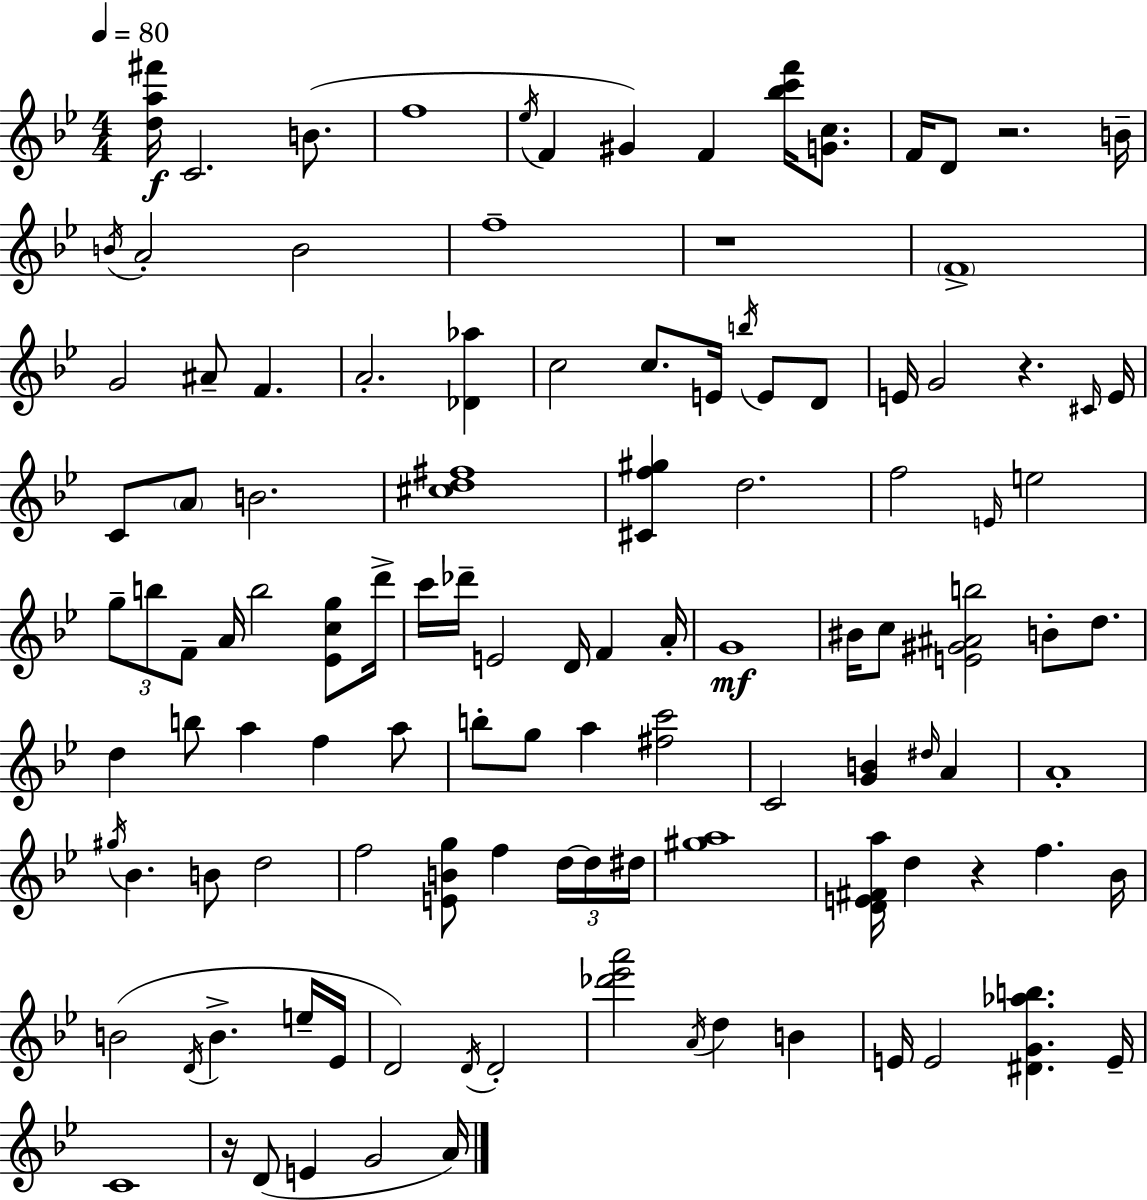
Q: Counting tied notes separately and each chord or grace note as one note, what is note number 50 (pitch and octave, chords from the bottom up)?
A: C6